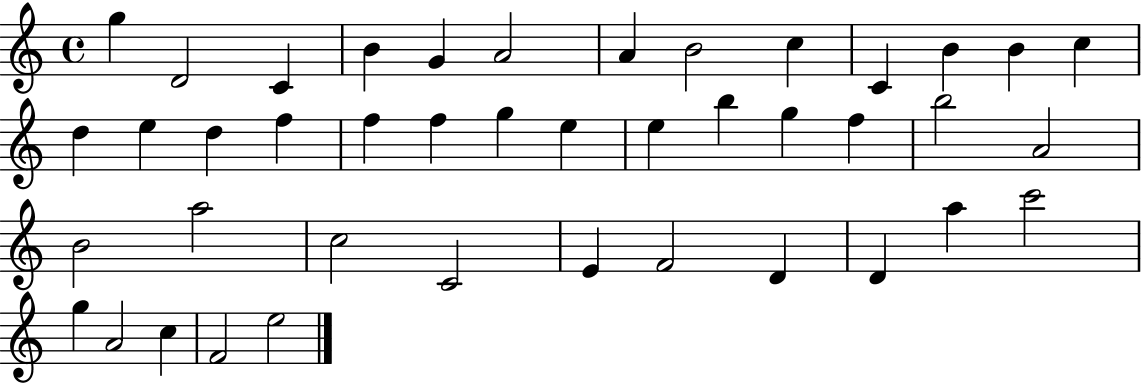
{
  \clef treble
  \time 4/4
  \defaultTimeSignature
  \key c \major
  g''4 d'2 c'4 | b'4 g'4 a'2 | a'4 b'2 c''4 | c'4 b'4 b'4 c''4 | \break d''4 e''4 d''4 f''4 | f''4 f''4 g''4 e''4 | e''4 b''4 g''4 f''4 | b''2 a'2 | \break b'2 a''2 | c''2 c'2 | e'4 f'2 d'4 | d'4 a''4 c'''2 | \break g''4 a'2 c''4 | f'2 e''2 | \bar "|."
}